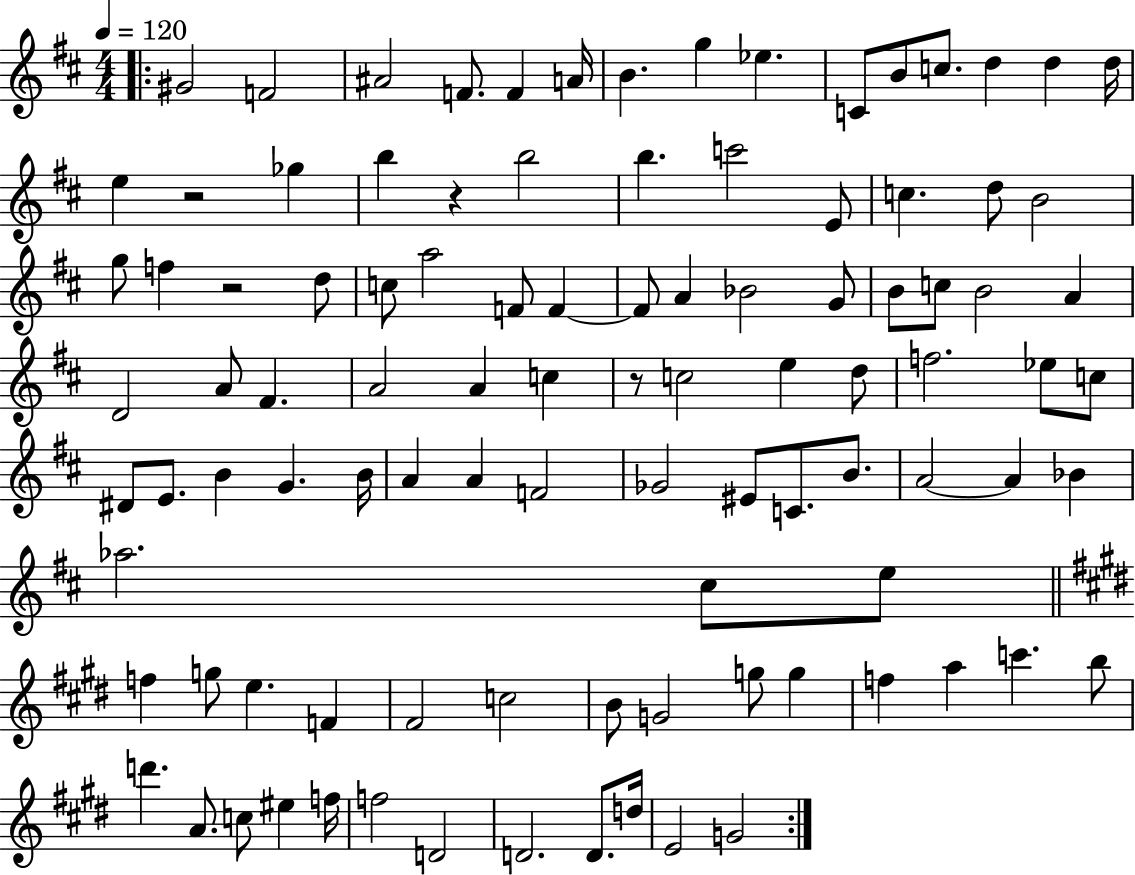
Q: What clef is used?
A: treble